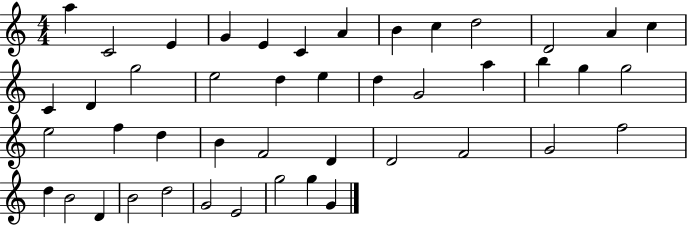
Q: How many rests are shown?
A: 0